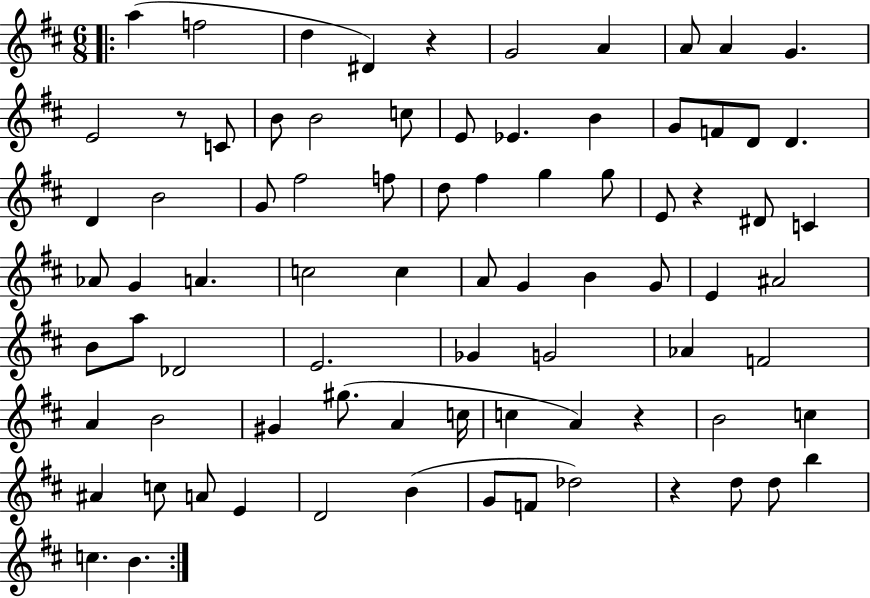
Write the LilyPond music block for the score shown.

{
  \clef treble
  \numericTimeSignature
  \time 6/8
  \key d \major
  \repeat volta 2 { \bar ".|:" a''4( f''2 | d''4 dis'4) r4 | g'2 a'4 | a'8 a'4 g'4. | \break e'2 r8 c'8 | b'8 b'2 c''8 | e'8 ees'4. b'4 | g'8 f'8 d'8 d'4. | \break d'4 b'2 | g'8 fis''2 f''8 | d''8 fis''4 g''4 g''8 | e'8 r4 dis'8 c'4 | \break aes'8 g'4 a'4. | c''2 c''4 | a'8 g'4 b'4 g'8 | e'4 ais'2 | \break b'8 a''8 des'2 | e'2. | ges'4 g'2 | aes'4 f'2 | \break a'4 b'2 | gis'4 gis''8.( a'4 c''16 | c''4 a'4) r4 | b'2 c''4 | \break ais'4 c''8 a'8 e'4 | d'2 b'4( | g'8 f'8 des''2) | r4 d''8 d''8 b''4 | \break c''4. b'4. | }
}